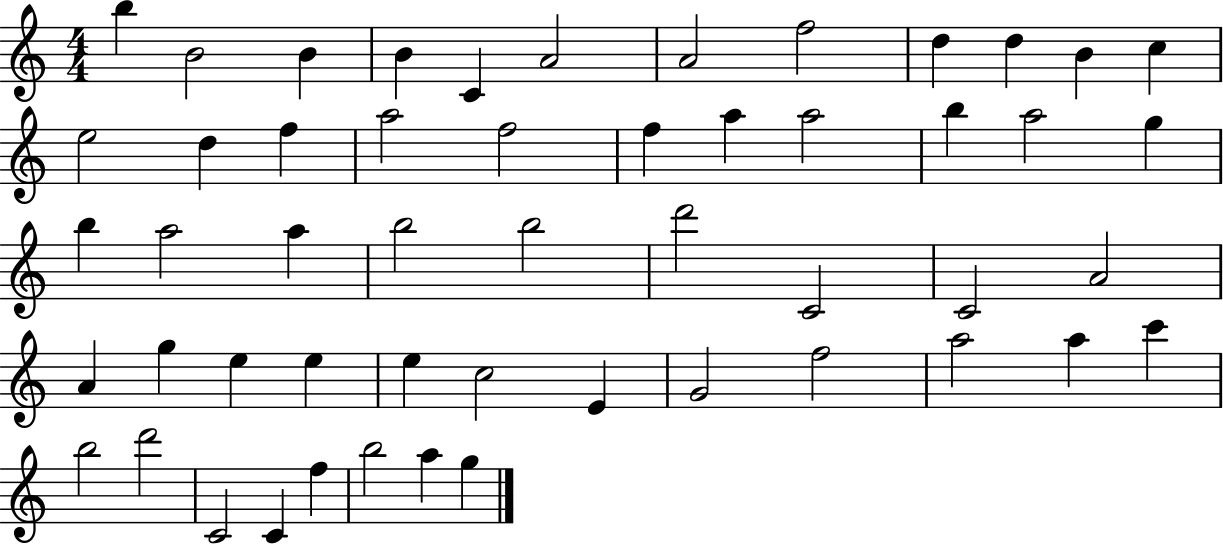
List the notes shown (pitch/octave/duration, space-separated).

B5/q B4/h B4/q B4/q C4/q A4/h A4/h F5/h D5/q D5/q B4/q C5/q E5/h D5/q F5/q A5/h F5/h F5/q A5/q A5/h B5/q A5/h G5/q B5/q A5/h A5/q B5/h B5/h D6/h C4/h C4/h A4/h A4/q G5/q E5/q E5/q E5/q C5/h E4/q G4/h F5/h A5/h A5/q C6/q B5/h D6/h C4/h C4/q F5/q B5/h A5/q G5/q